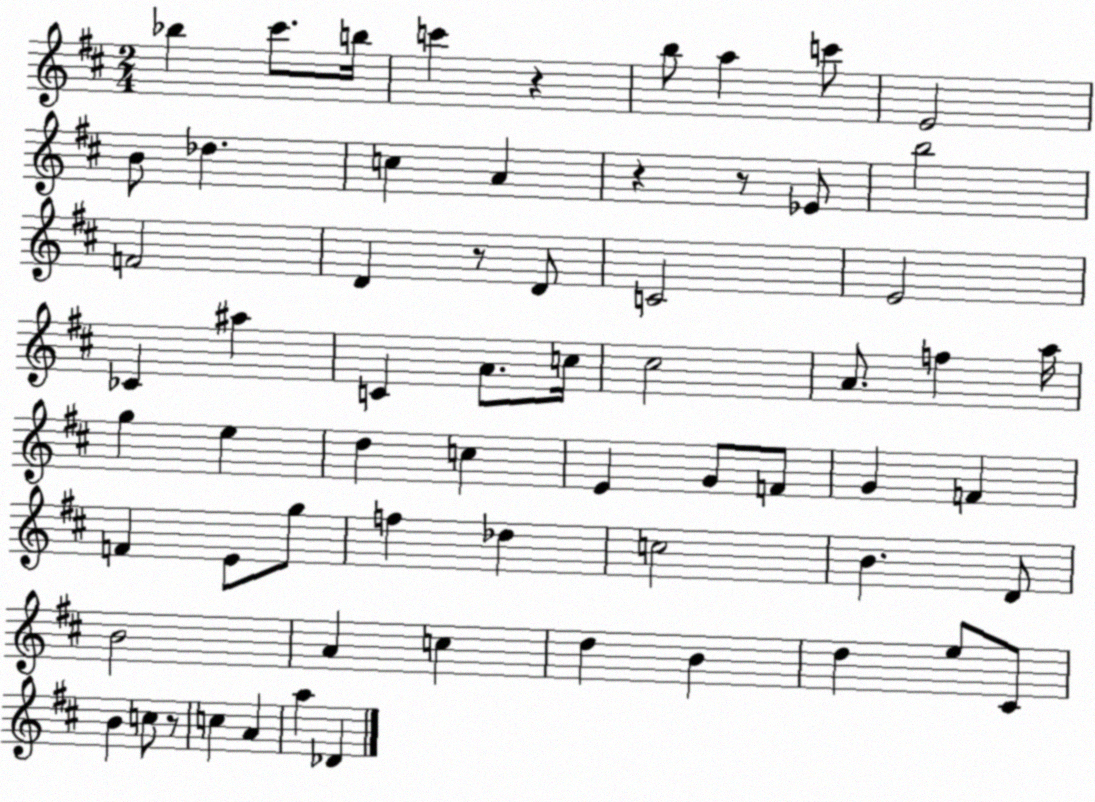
X:1
T:
M:2/4
L:1/8
K:D
_b2 c'3/2 =b/2 | =c'2 z2 | b a2 =c' | E4 |
B _d3 | =c2 A2 | z2 z _E | b4 |
=F4 | D2 z D | =C4 | E4 |
_C2 ^a2 | =C2 A3/2 =c/2 | c4 | A3/2 =f2 a/2 |
g2 e2 | d2 =c2 | E2 G =F | G2 =F2 |
=F2 E g | =f2 _d2 | =c4 | B3 D |
B4 | A2 =c2 | d2 B2 | d2 e C |
B2 =c z | =c2 A2 | a2 _D2 |]